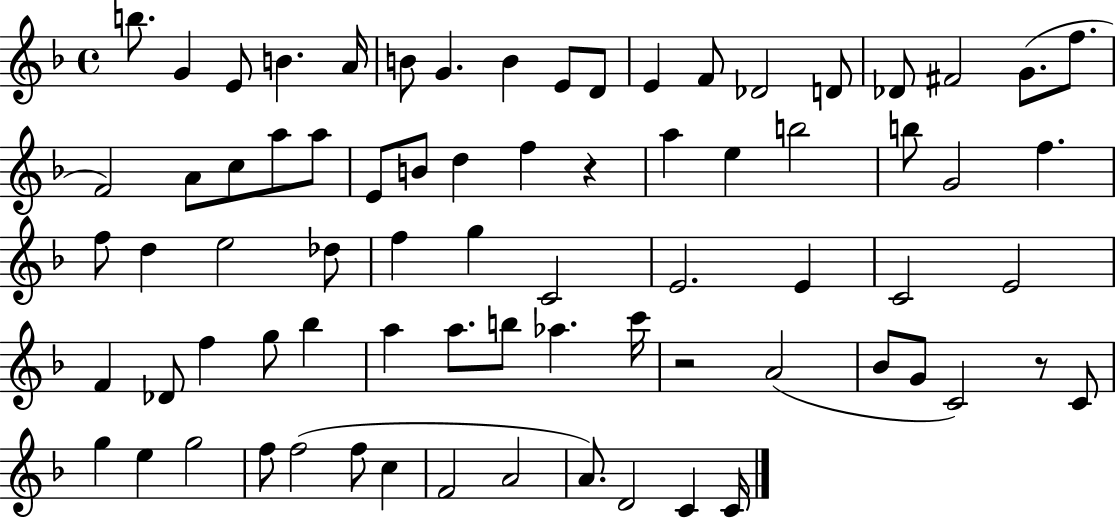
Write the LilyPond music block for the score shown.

{
  \clef treble
  \time 4/4
  \defaultTimeSignature
  \key f \major
  b''8. g'4 e'8 b'4. a'16 | b'8 g'4. b'4 e'8 d'8 | e'4 f'8 des'2 d'8 | des'8 fis'2 g'8.( f''8. | \break f'2) a'8 c''8 a''8 a''8 | e'8 b'8 d''4 f''4 r4 | a''4 e''4 b''2 | b''8 g'2 f''4. | \break f''8 d''4 e''2 des''8 | f''4 g''4 c'2 | e'2. e'4 | c'2 e'2 | \break f'4 des'8 f''4 g''8 bes''4 | a''4 a''8. b''8 aes''4. c'''16 | r2 a'2( | bes'8 g'8 c'2) r8 c'8 | \break g''4 e''4 g''2 | f''8 f''2( f''8 c''4 | f'2 a'2 | a'8.) d'2 c'4 c'16 | \break \bar "|."
}